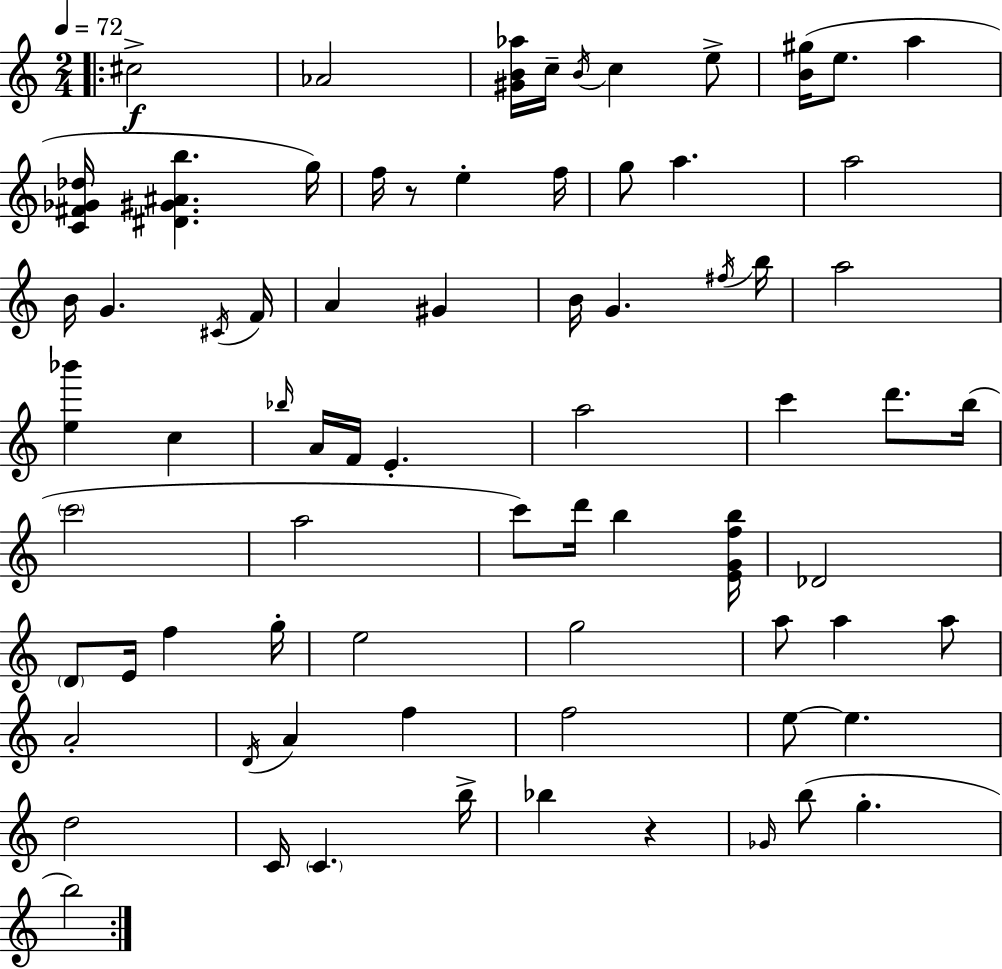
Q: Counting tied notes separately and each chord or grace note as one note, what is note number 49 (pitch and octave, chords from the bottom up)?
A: E4